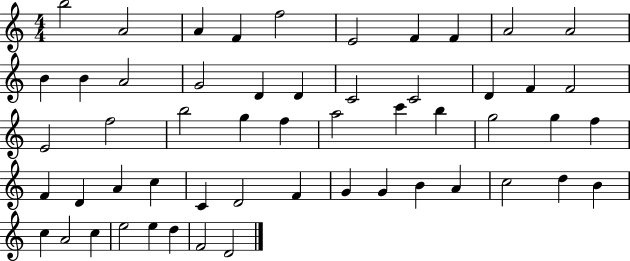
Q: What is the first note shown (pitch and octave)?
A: B5